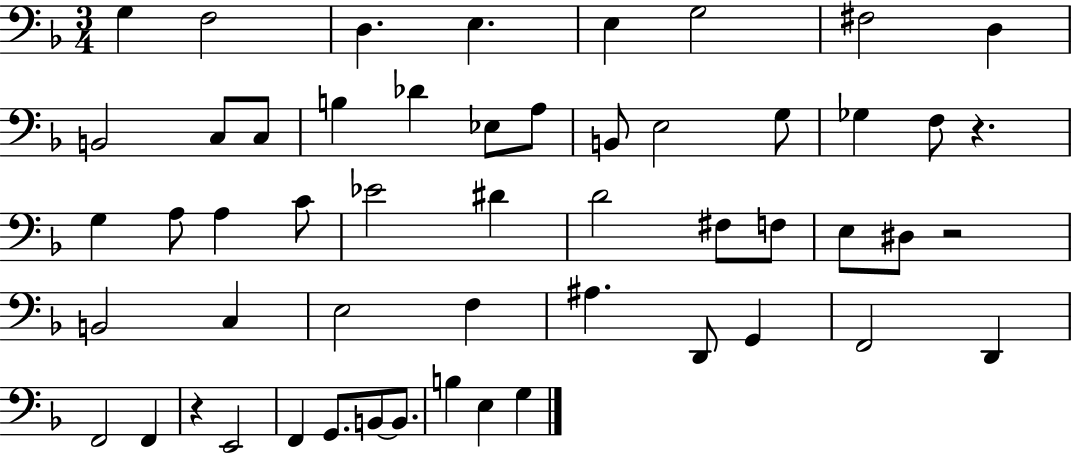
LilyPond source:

{
  \clef bass
  \numericTimeSignature
  \time 3/4
  \key f \major
  g4 f2 | d4. e4. | e4 g2 | fis2 d4 | \break b,2 c8 c8 | b4 des'4 ees8 a8 | b,8 e2 g8 | ges4 f8 r4. | \break g4 a8 a4 c'8 | ees'2 dis'4 | d'2 fis8 f8 | e8 dis8 r2 | \break b,2 c4 | e2 f4 | ais4. d,8 g,4 | f,2 d,4 | \break f,2 f,4 | r4 e,2 | f,4 g,8. b,8~ b,8. | b4 e4 g4 | \break \bar "|."
}